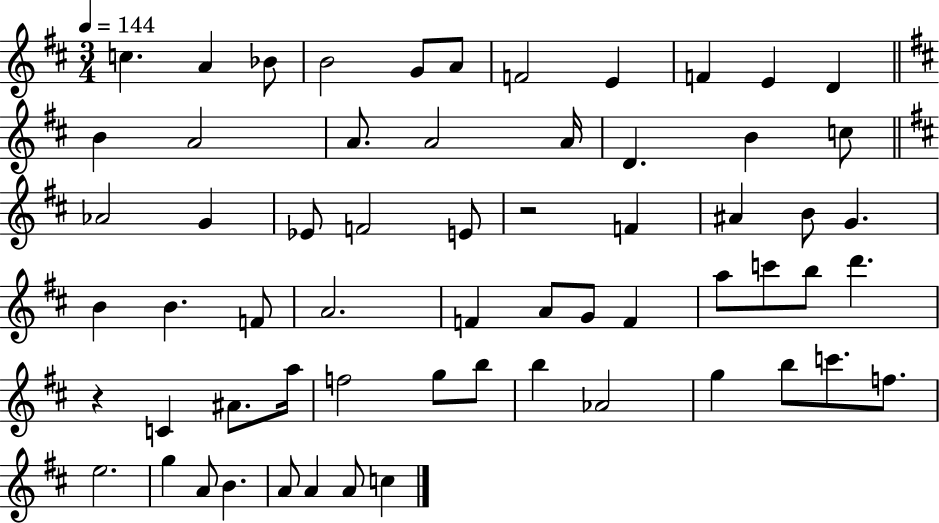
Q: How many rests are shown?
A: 2